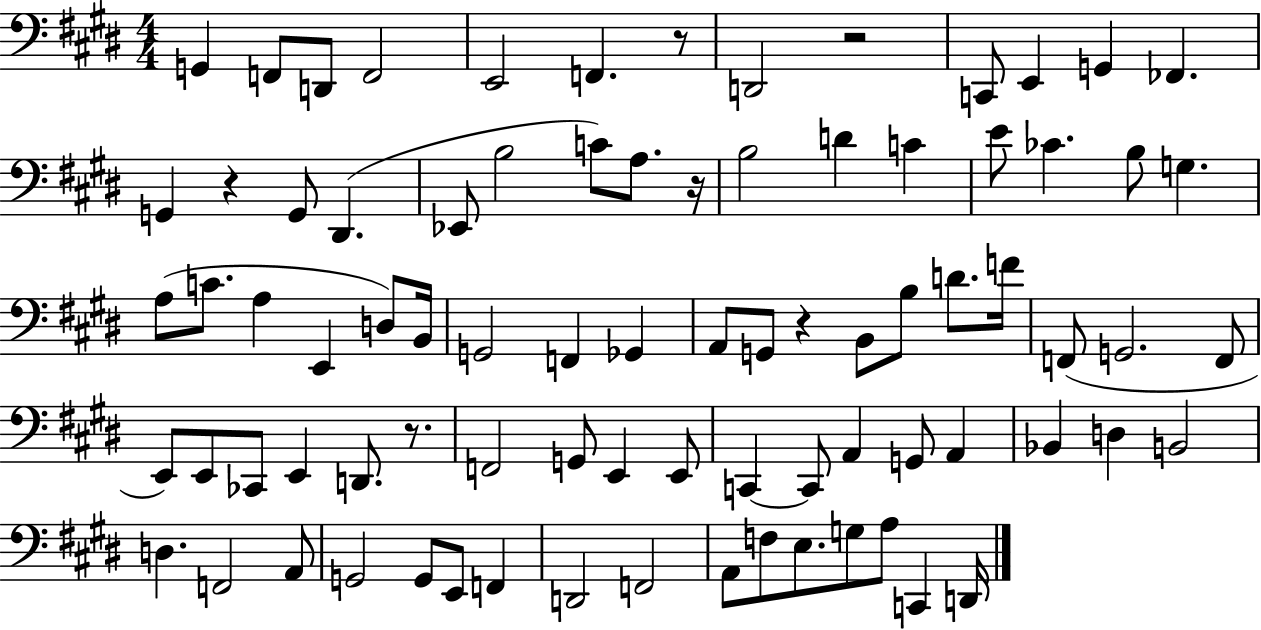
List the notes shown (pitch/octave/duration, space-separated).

G2/q F2/e D2/e F2/h E2/h F2/q. R/e D2/h R/h C2/e E2/q G2/q Fb2/q. G2/q R/q G2/e D#2/q. Eb2/e B3/h C4/e A3/e. R/s B3/h D4/q C4/q E4/e Cb4/q. B3/e G3/q. A3/e C4/e. A3/q E2/q D3/e B2/s G2/h F2/q Gb2/q A2/e G2/e R/q B2/e B3/e D4/e. F4/s F2/e G2/h. F2/e E2/e E2/e Cb2/e E2/q D2/e. R/e. F2/h G2/e E2/q E2/e C2/q C2/e A2/q G2/e A2/q Bb2/q D3/q B2/h D3/q. F2/h A2/e G2/h G2/e E2/e F2/q D2/h F2/h A2/e F3/e E3/e. G3/e A3/e C2/q D2/s